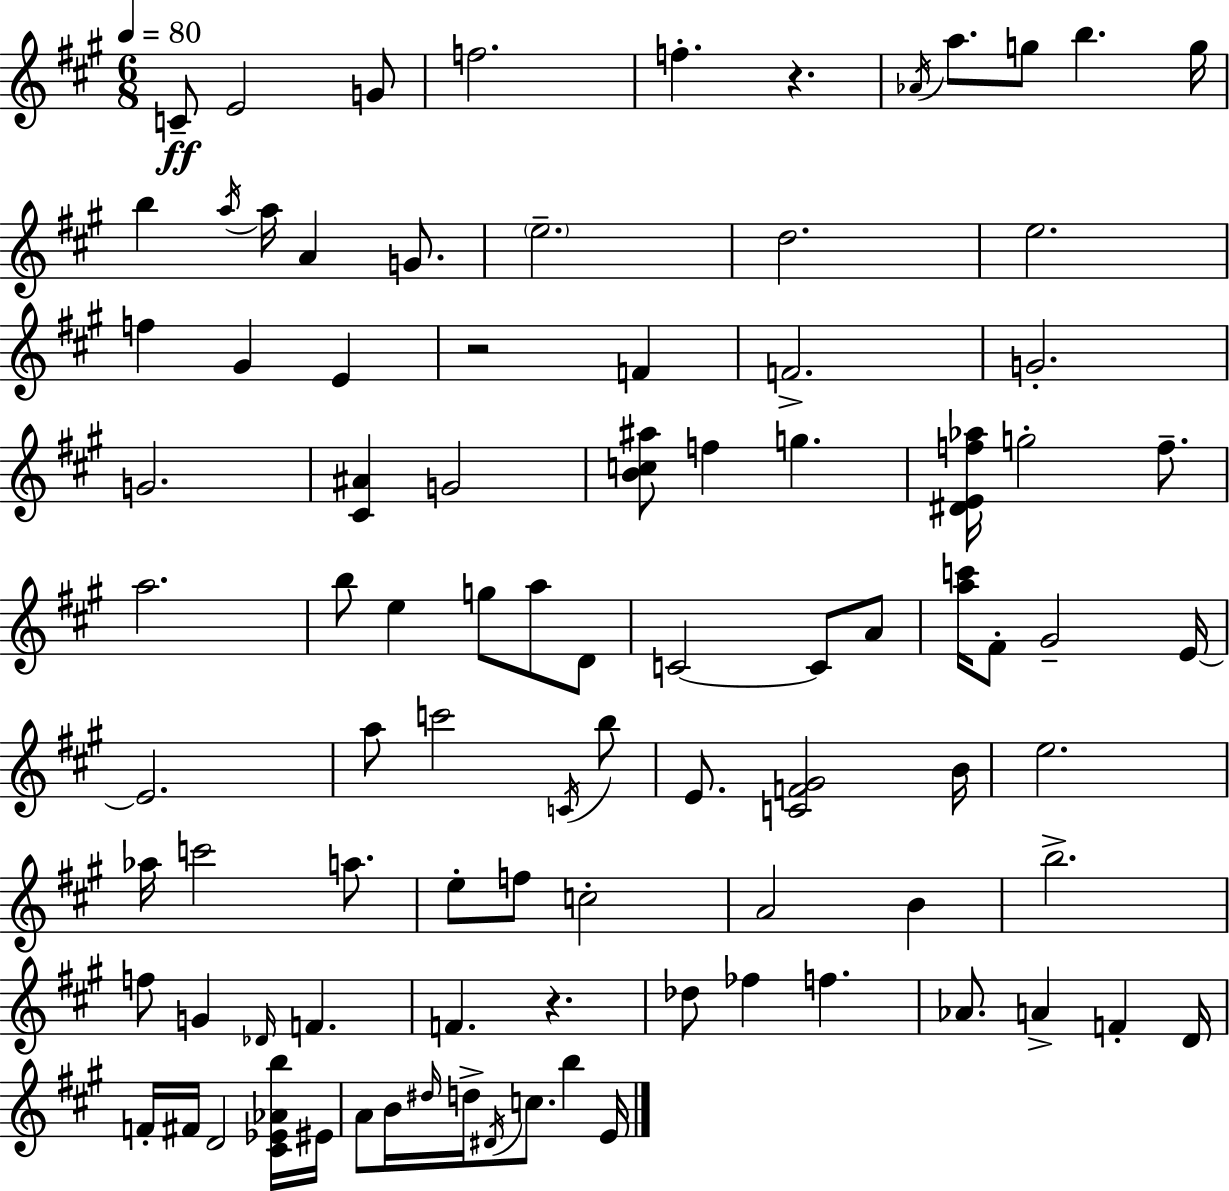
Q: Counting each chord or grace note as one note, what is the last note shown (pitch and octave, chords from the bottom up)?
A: E4